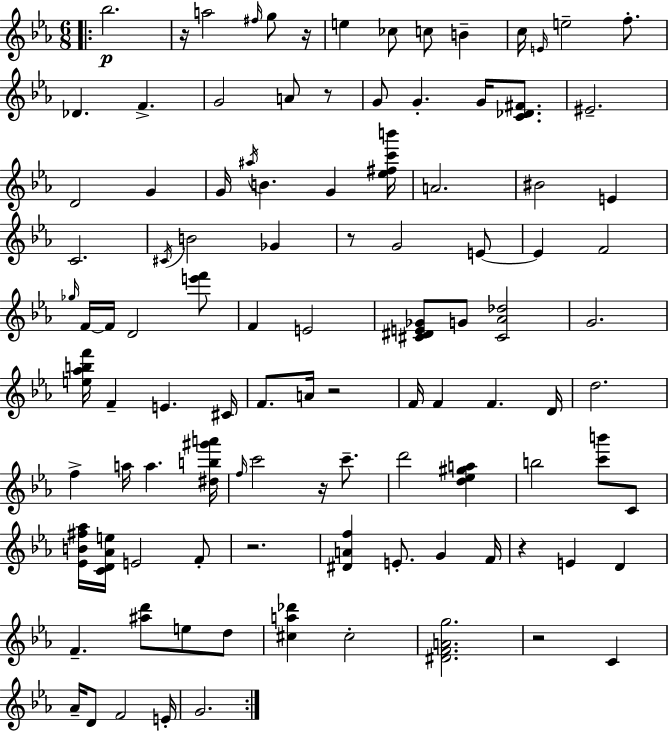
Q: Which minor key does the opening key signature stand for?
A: C minor